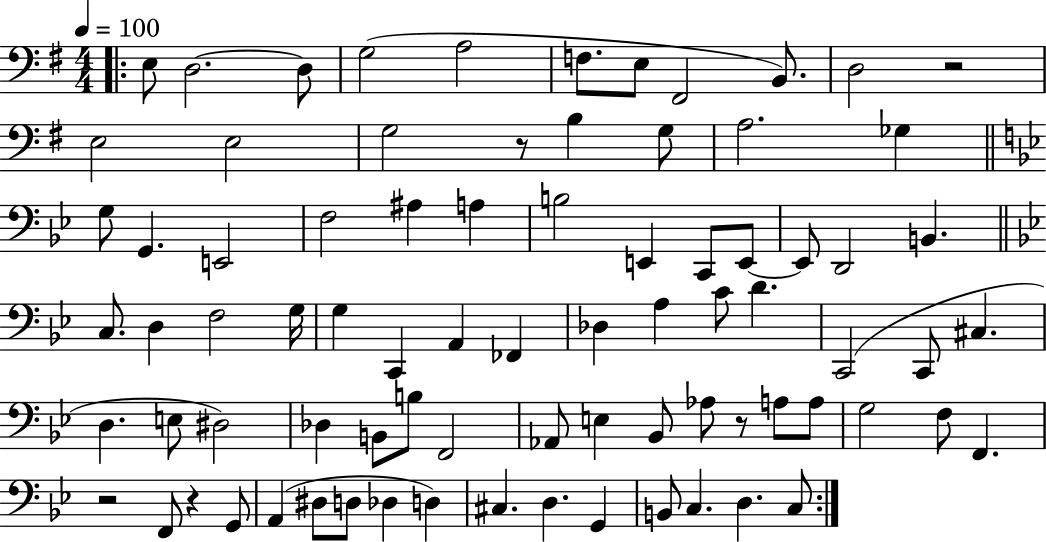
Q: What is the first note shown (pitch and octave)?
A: E3